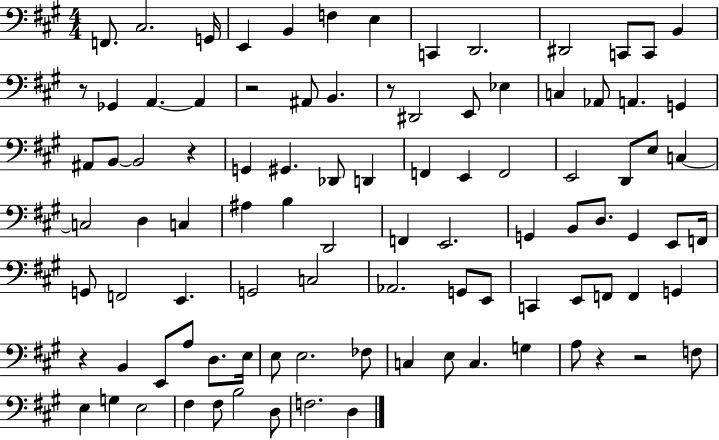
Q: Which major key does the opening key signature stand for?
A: A major